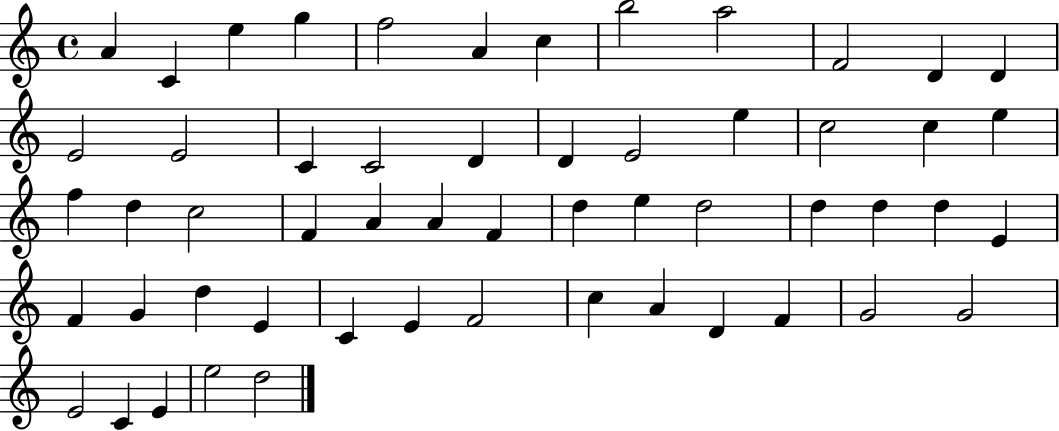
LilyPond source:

{
  \clef treble
  \time 4/4
  \defaultTimeSignature
  \key c \major
  a'4 c'4 e''4 g''4 | f''2 a'4 c''4 | b''2 a''2 | f'2 d'4 d'4 | \break e'2 e'2 | c'4 c'2 d'4 | d'4 e'2 e''4 | c''2 c''4 e''4 | \break f''4 d''4 c''2 | f'4 a'4 a'4 f'4 | d''4 e''4 d''2 | d''4 d''4 d''4 e'4 | \break f'4 g'4 d''4 e'4 | c'4 e'4 f'2 | c''4 a'4 d'4 f'4 | g'2 g'2 | \break e'2 c'4 e'4 | e''2 d''2 | \bar "|."
}